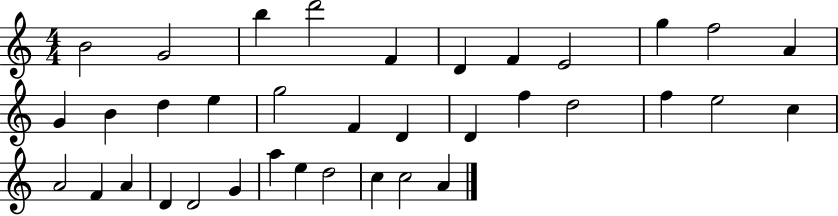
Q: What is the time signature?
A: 4/4